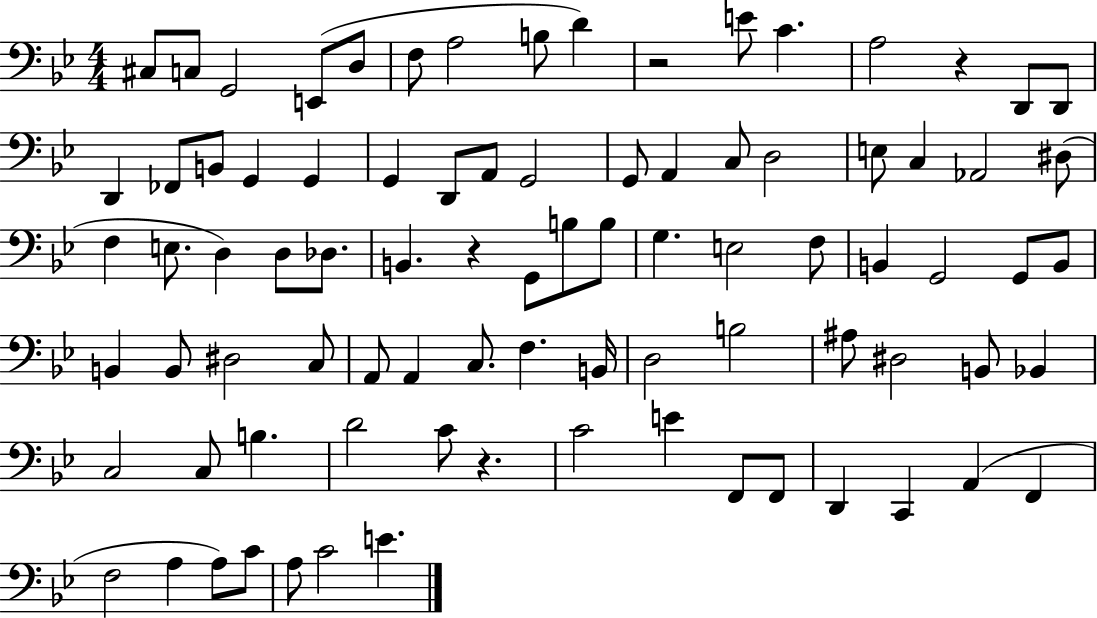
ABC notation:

X:1
T:
M:4/4
L:1/8
K:Bb clef=bass
^C, =C, G,,4 (=E,, D, | F, A,4 =B, D2) | z4 =E C3 | A,4 z2 D,, D,, |
D,,2 _F,, =B,, G,,2 G,,2 | G,,2 D,, A,, G,,4 | G,, A,,2 C, D,4 | =E, C,2 _A,,4 (^D, |
F,2 =E,3/2 D,2) D, _D,3/2 | =B,,3 z2 G,, =B, =B, | G,3 =E,4 F, | =B,,2 G,,4 G,, =B,, |
=B,,2 =B,, ^D,4 C, | A,, A,,2 C,3/2 F,3 =B,,/2 | D,4 =B,4 | ^A, ^D,4 =B,, _B,,2 |
C,4 C, =B,3 | D4 C z3 | C4 =E2 F,, F,, | D,,2 C,,2 (A,,2 F,,2 |
F,4 A,2 A,) C | A, C4 =E3 |]